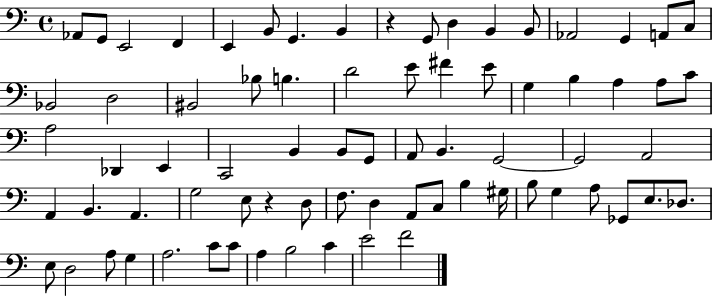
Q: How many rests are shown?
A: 2